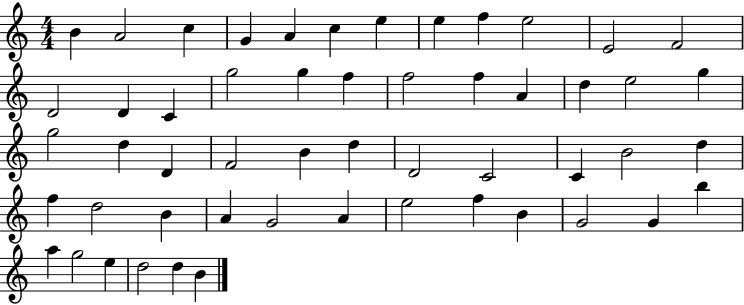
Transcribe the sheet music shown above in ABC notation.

X:1
T:
M:4/4
L:1/8
K:C
B2 A4 c2 | G2 A2 c2 e2 | e2 f2 e4 | E4 F4 |
D4 D2 C2 | g4 g2 f2 | f4 f2 A2 | d2 e4 g2 |
g4 d2 D2 | F4 B2 d2 | D4 C4 | C2 B4 d2 |
f2 d4 B2 | A2 G4 A2 | e4 f2 B2 | G4 G2 b2 |
a2 g4 e2 | d4 d2 B2 |]